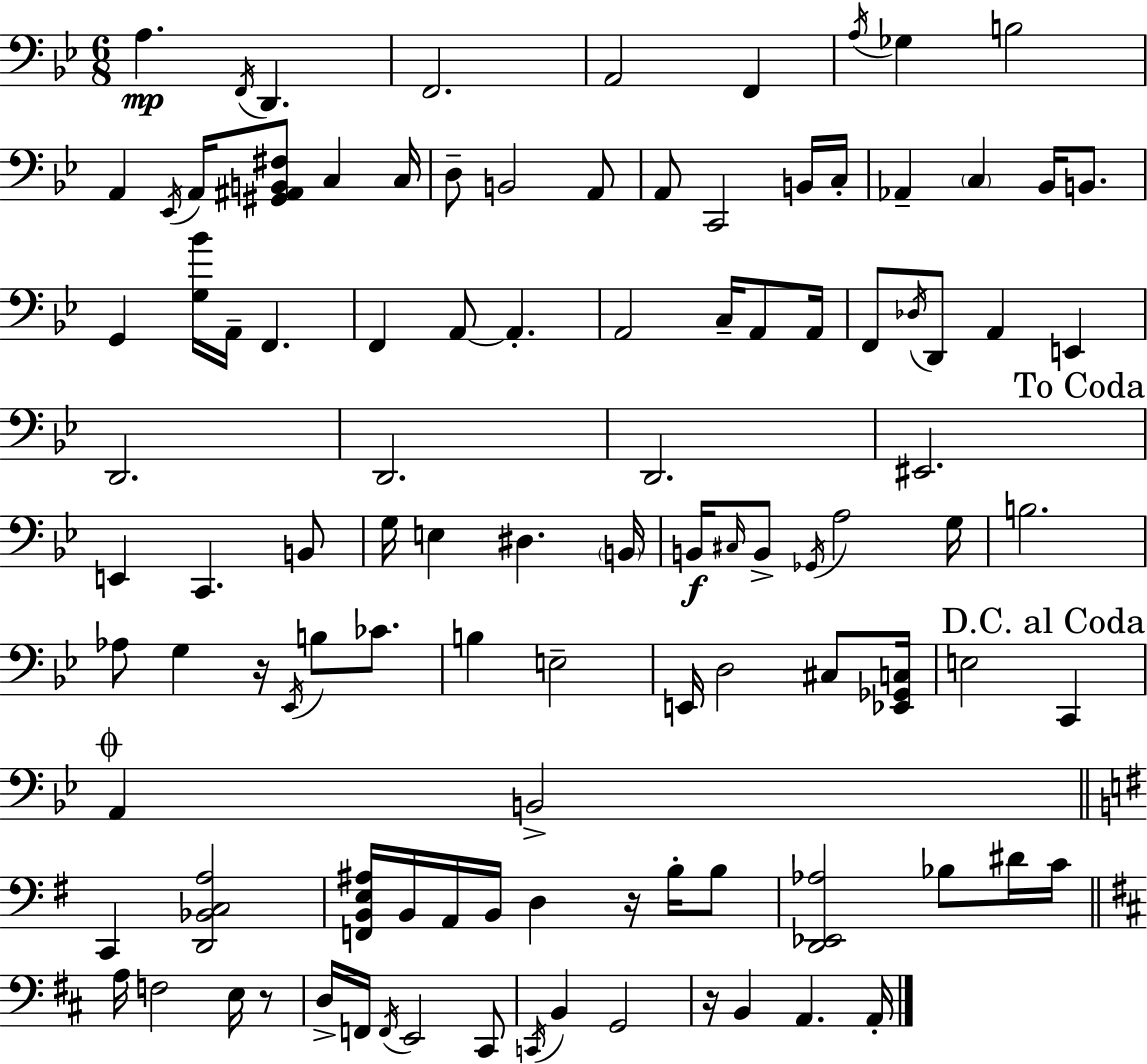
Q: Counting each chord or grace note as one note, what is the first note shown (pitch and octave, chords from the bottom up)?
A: A3